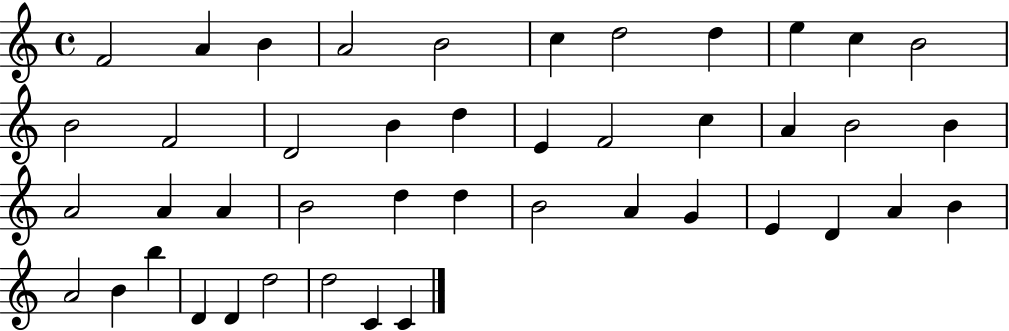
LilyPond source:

{
  \clef treble
  \time 4/4
  \defaultTimeSignature
  \key c \major
  f'2 a'4 b'4 | a'2 b'2 | c''4 d''2 d''4 | e''4 c''4 b'2 | \break b'2 f'2 | d'2 b'4 d''4 | e'4 f'2 c''4 | a'4 b'2 b'4 | \break a'2 a'4 a'4 | b'2 d''4 d''4 | b'2 a'4 g'4 | e'4 d'4 a'4 b'4 | \break a'2 b'4 b''4 | d'4 d'4 d''2 | d''2 c'4 c'4 | \bar "|."
}